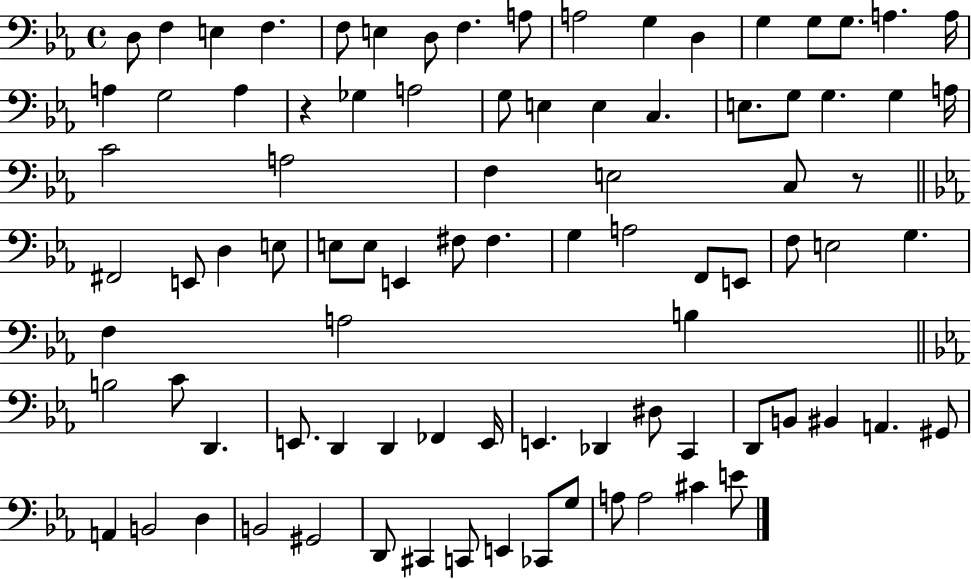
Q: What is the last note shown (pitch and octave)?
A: E4